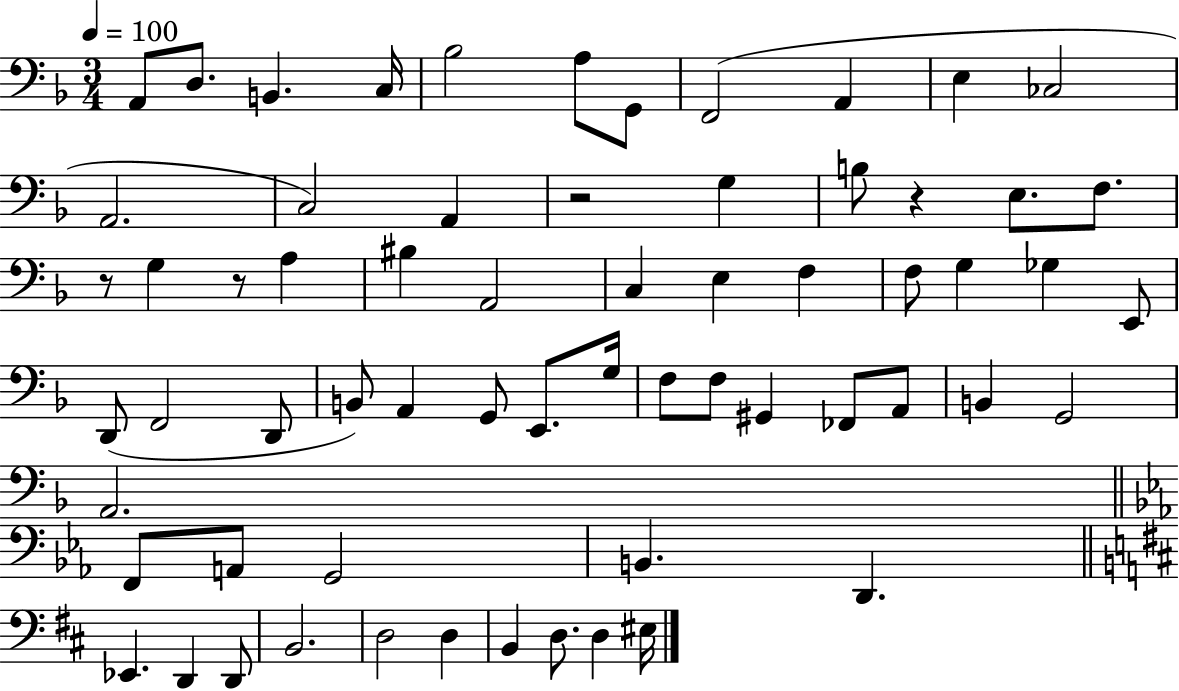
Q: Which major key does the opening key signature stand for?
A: F major